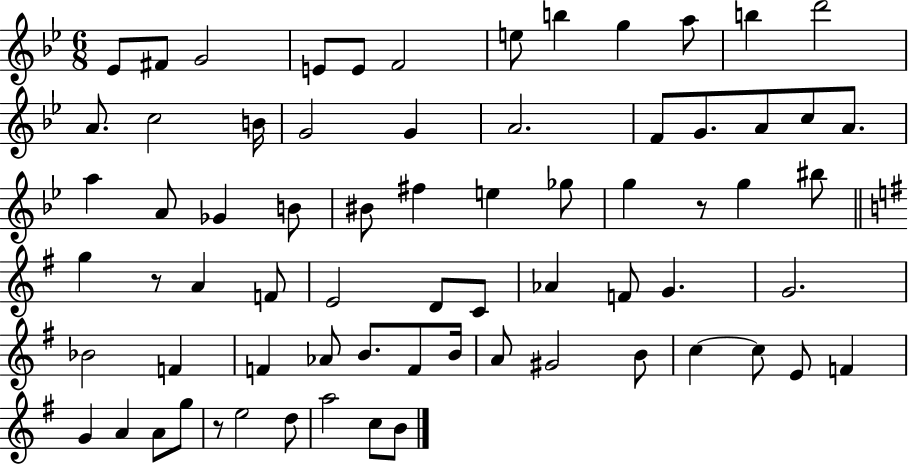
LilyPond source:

{
  \clef treble
  \numericTimeSignature
  \time 6/8
  \key bes \major
  ees'8 fis'8 g'2 | e'8 e'8 f'2 | e''8 b''4 g''4 a''8 | b''4 d'''2 | \break a'8. c''2 b'16 | g'2 g'4 | a'2. | f'8 g'8. a'8 c''8 a'8. | \break a''4 a'8 ges'4 b'8 | bis'8 fis''4 e''4 ges''8 | g''4 r8 g''4 bis''8 | \bar "||" \break \key g \major g''4 r8 a'4 f'8 | e'2 d'8 c'8 | aes'4 f'8 g'4. | g'2. | \break bes'2 f'4 | f'4 aes'8 b'8. f'8 b'16 | a'8 gis'2 b'8 | c''4~ c''8 e'8 f'4 | \break g'4 a'4 a'8 g''8 | r8 e''2 d''8 | a''2 c''8 b'8 | \bar "|."
}